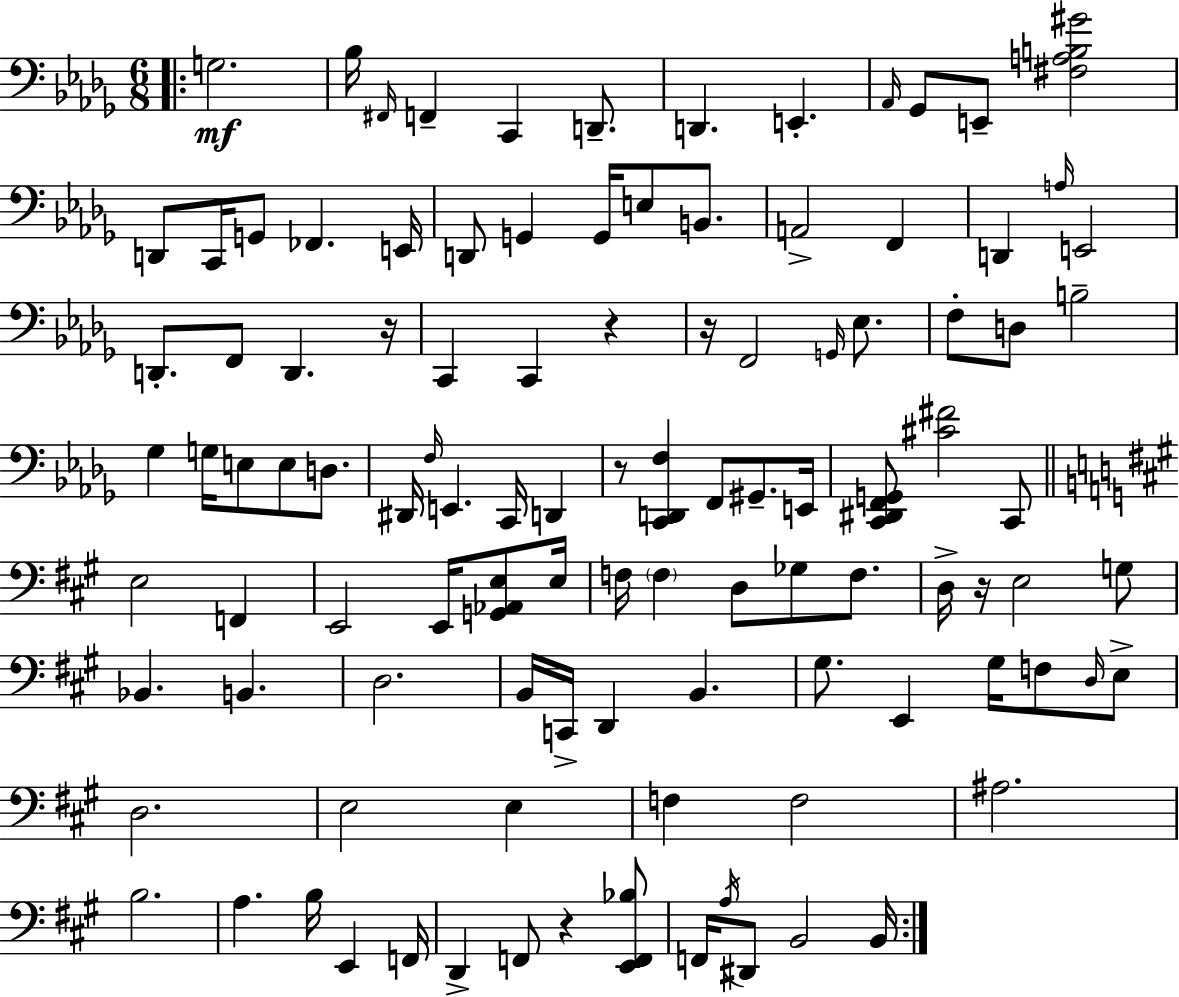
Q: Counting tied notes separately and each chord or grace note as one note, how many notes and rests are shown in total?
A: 107